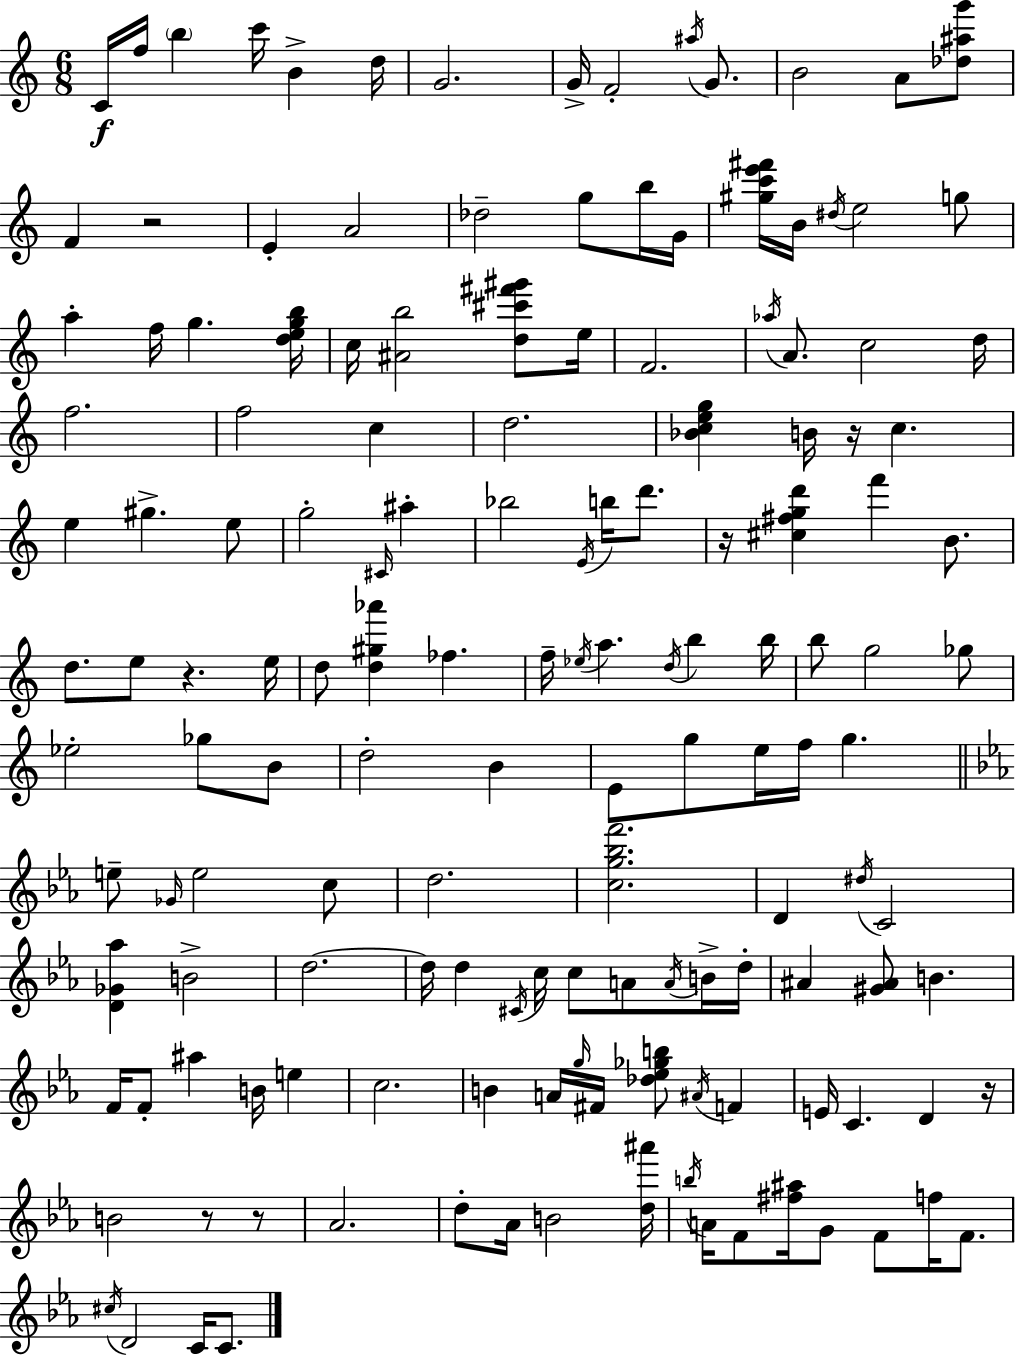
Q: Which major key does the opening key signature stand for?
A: C major